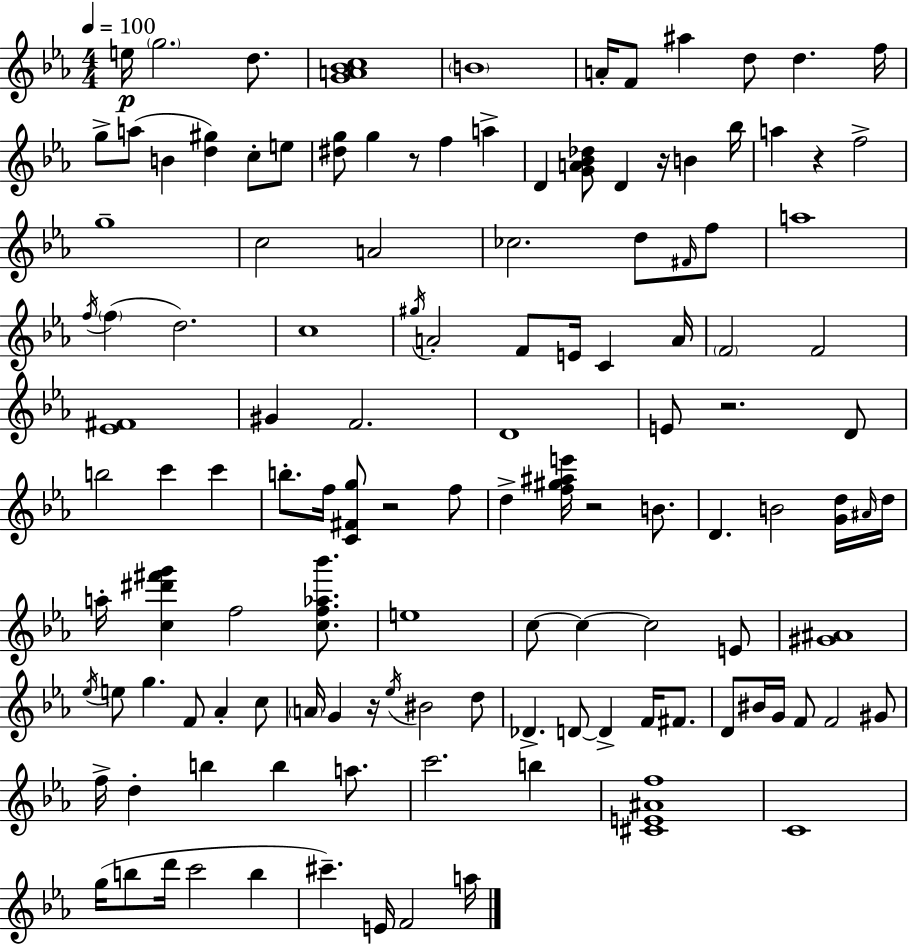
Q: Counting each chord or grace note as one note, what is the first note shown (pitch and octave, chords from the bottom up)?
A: E5